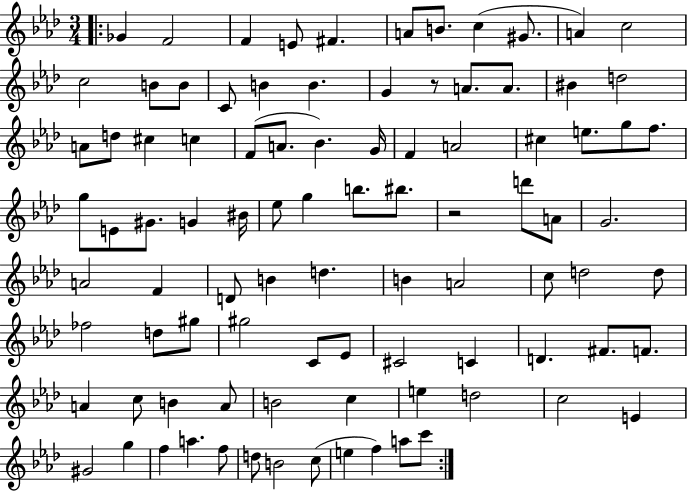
Gb4/q F4/h F4/q E4/e F#4/q. A4/e B4/e. C5/q G#4/e. A4/q C5/h C5/h B4/e B4/e C4/e B4/q B4/q. G4/q R/e A4/e. A4/e. B#4/q D5/h A4/e D5/e C#5/q C5/q F4/e A4/e. Bb4/q. G4/s F4/q A4/h C#5/q E5/e. G5/e F5/e. G5/e E4/e G#4/e. G4/q B#4/s Eb5/e G5/q B5/e. B#5/e. R/h D6/e A4/e G4/h. A4/h F4/q D4/e B4/q D5/q. B4/q A4/h C5/e D5/h D5/e Fb5/h D5/e G#5/e G#5/h C4/e Eb4/e C#4/h C4/q D4/q. F#4/e. F4/e. A4/q C5/e B4/q A4/e B4/h C5/q E5/q D5/h C5/h E4/q G#4/h G5/q F5/q A5/q. F5/e D5/e B4/h C5/e E5/q F5/q A5/e C6/e